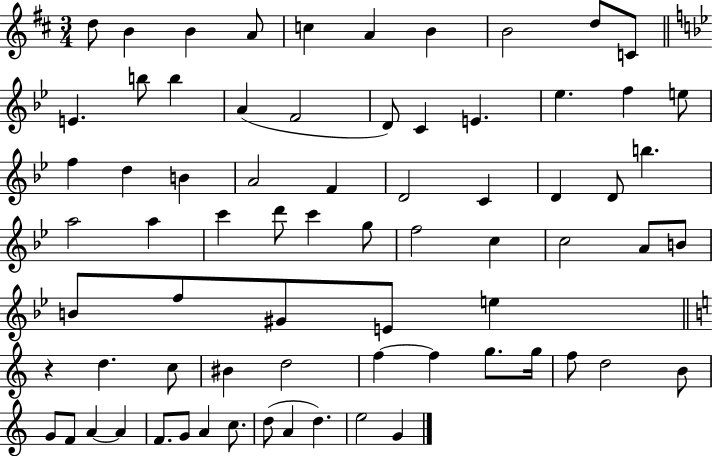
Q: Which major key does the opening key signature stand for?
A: D major